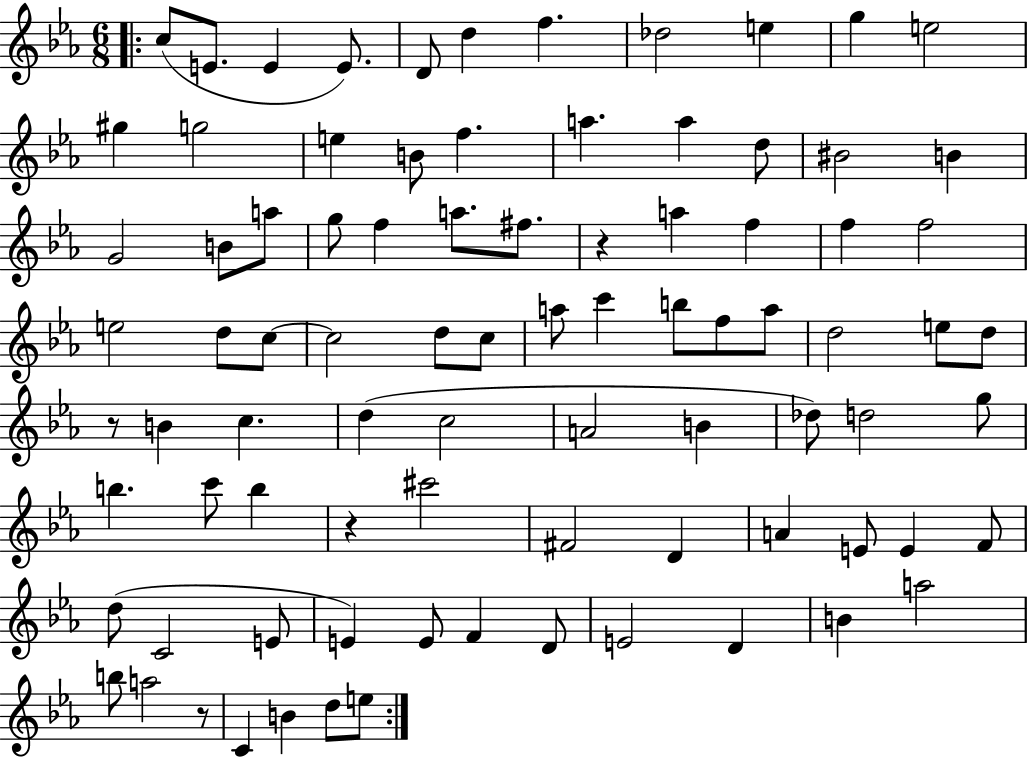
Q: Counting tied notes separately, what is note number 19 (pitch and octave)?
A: D5